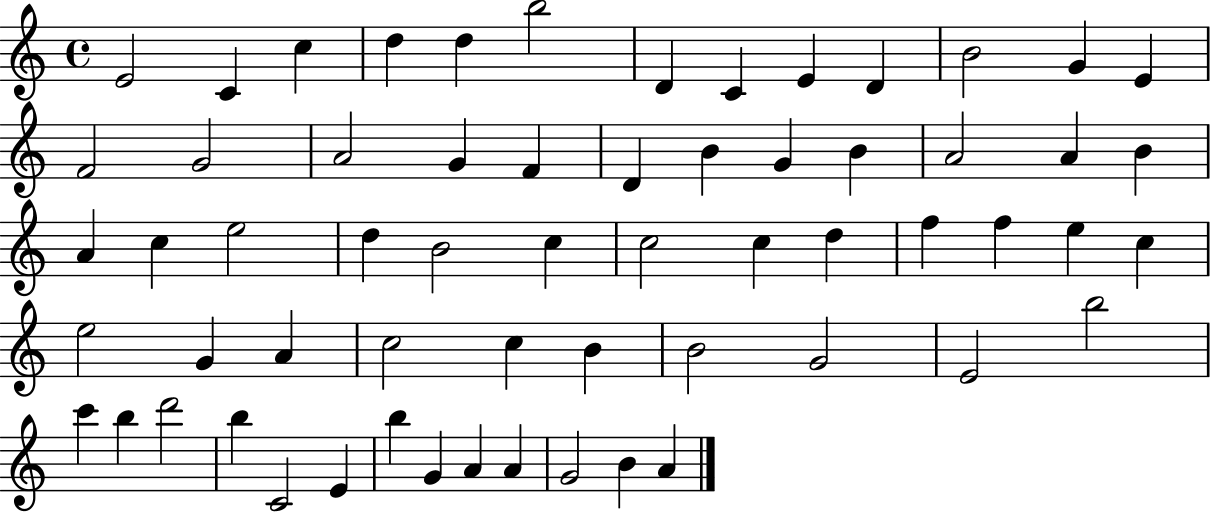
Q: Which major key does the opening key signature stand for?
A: C major